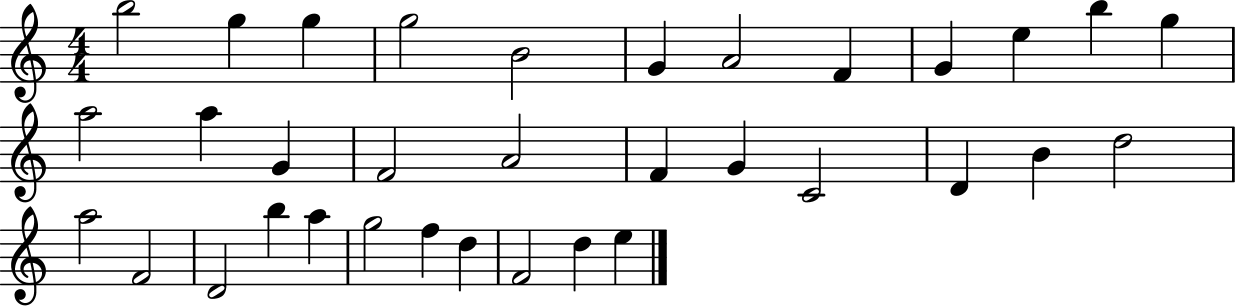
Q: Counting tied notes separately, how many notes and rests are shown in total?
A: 34